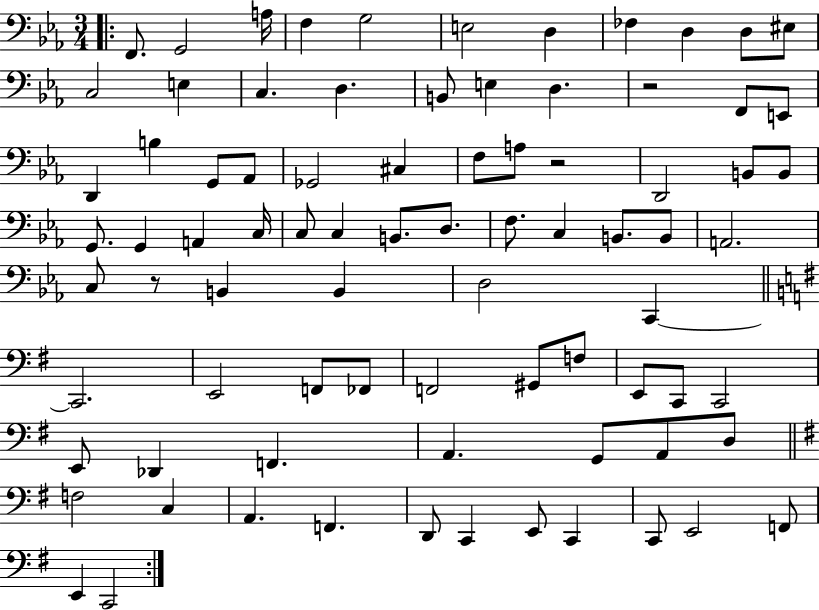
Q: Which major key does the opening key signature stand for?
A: Eb major